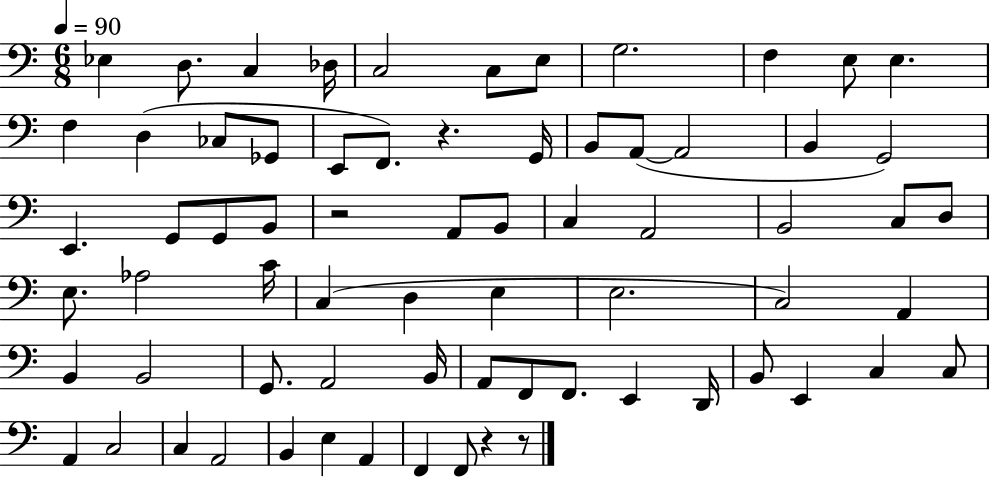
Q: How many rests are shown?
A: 4